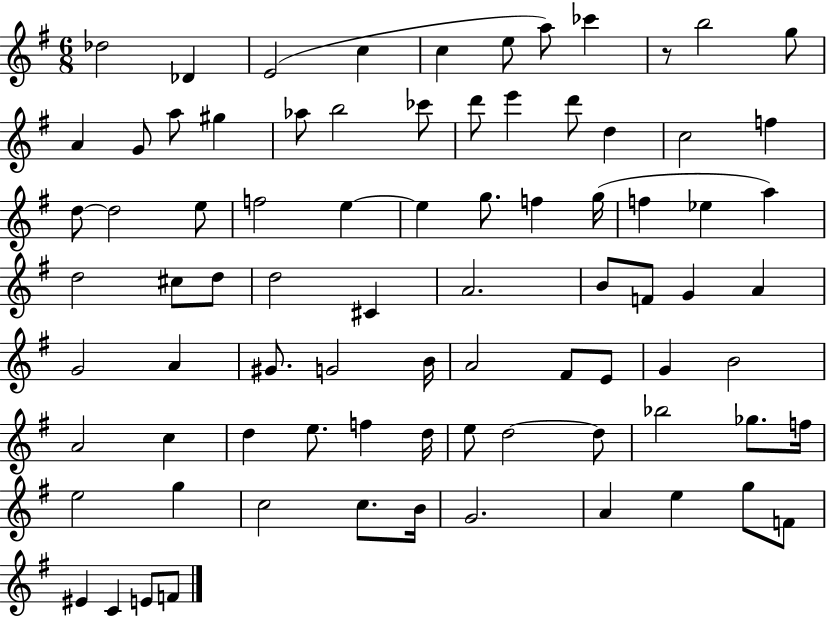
{
  \clef treble
  \numericTimeSignature
  \time 6/8
  \key g \major
  des''2 des'4 | e'2( c''4 | c''4 e''8 a''8) ces'''4 | r8 b''2 g''8 | \break a'4 g'8 a''8 gis''4 | aes''8 b''2 ces'''8 | d'''8 e'''4 d'''8 d''4 | c''2 f''4 | \break d''8~ d''2 e''8 | f''2 e''4~ | e''4 g''8. f''4 g''16( | f''4 ees''4 a''4) | \break d''2 cis''8 d''8 | d''2 cis'4 | a'2. | b'8 f'8 g'4 a'4 | \break g'2 a'4 | gis'8. g'2 b'16 | a'2 fis'8 e'8 | g'4 b'2 | \break a'2 c''4 | d''4 e''8. f''4 d''16 | e''8 d''2~ d''8 | bes''2 ges''8. f''16 | \break e''2 g''4 | c''2 c''8. b'16 | g'2. | a'4 e''4 g''8 f'8 | \break eis'4 c'4 e'8 f'8 | \bar "|."
}